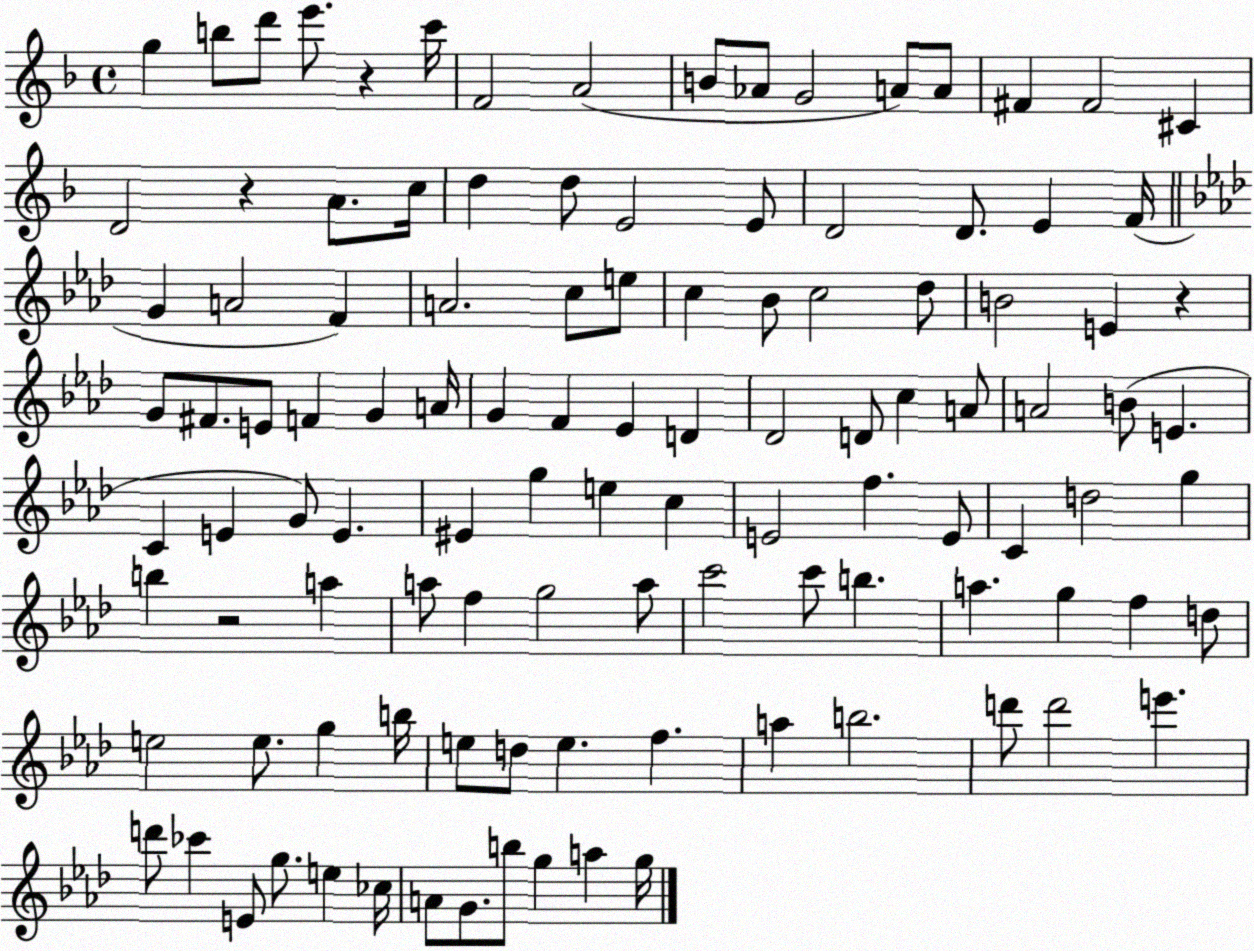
X:1
T:
M:C
L:1/8
K:F
g2 =b d' e'3/2 z2 c'/2 | F4 (A4 | =B _A G4 =A) =A | ^F2 ^F4 ^C2 |
D4 z2 A3/2 c/2 | d2 d E4 E | D4 D3/2 E2 (F/2 ||
K:Fm
G2 =A4 F2) | =A6 c =e | c2 B c4 d | =B4 =E2 z2 |
G ^F3/2 =E =F2 G2 =A/2 | G2 F2 E2 =D2 | D4 =D c2 =A | =A4 (=B =E3 |
C2 =E2 G) =E3 | ^E2 g2 =e2 c2 | =E4 f3 =E | C2 =d4 g2 |
=b2 z4 =a2 | =a f2 g4 =a | c'4 c' =b3 | =a3 g2 f2 =d |
=e4 =e3/2 g2 =b/2 | =e =d =e3 f3 | =a2 =b6 | =d' =d'4 =e'3 |
=d' _c'2 =E g3/2 =e2 _c/2 | =A G3/2 =b g2 =a2 g/2 |]